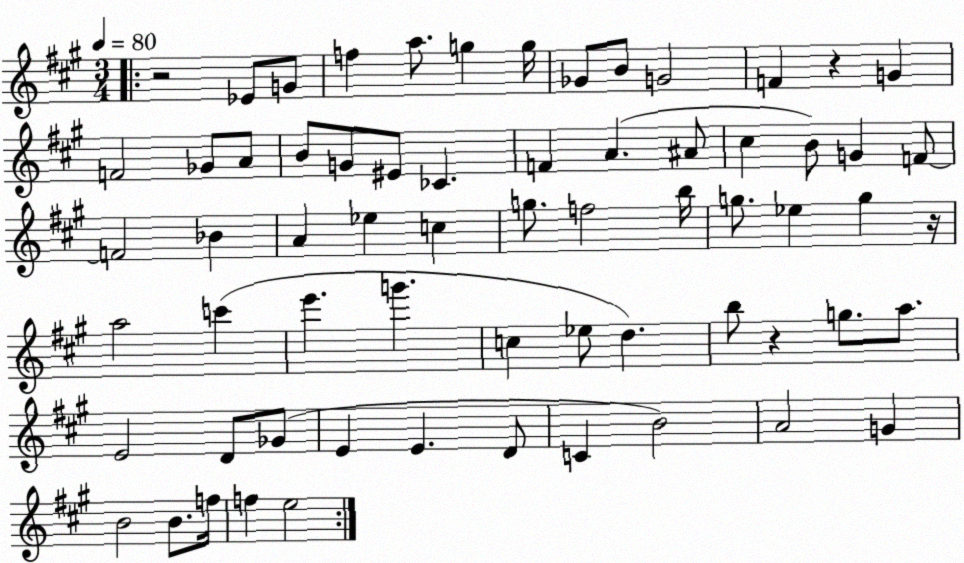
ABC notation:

X:1
T:
M:3/4
L:1/8
Q:1/4=80
K:A
|: z4 _E =G | =f2 a3/2 =g2 =g/2 | _G B =G4 | =F2 z2 =G2 |
=F4 _G A | B =G ^E _C3 | =F2 (A3 ^A | c2 B) =G2 =F- |
=F4 _B2 | A2 _e2 =c2 | =g3/2 =f4 b/2 | =g3/2 _e2 =g2 z/2 |
a4 (=c'2 | e'3 =g'3 | =c2 _e d3) | b z2 =g3/2 a3/2 |
E4 D (_G | E2 E3 D | =C2 B4) | A4 =G2 |
B4 B3/2 =f/2 | =f2 e4 :|